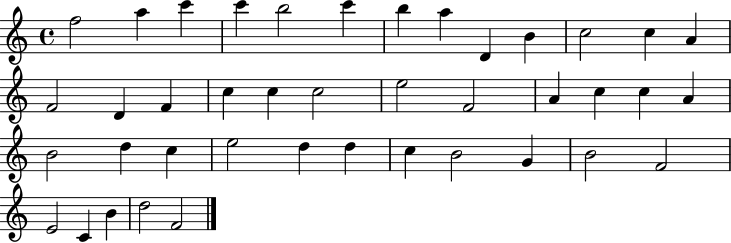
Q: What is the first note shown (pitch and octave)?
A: F5